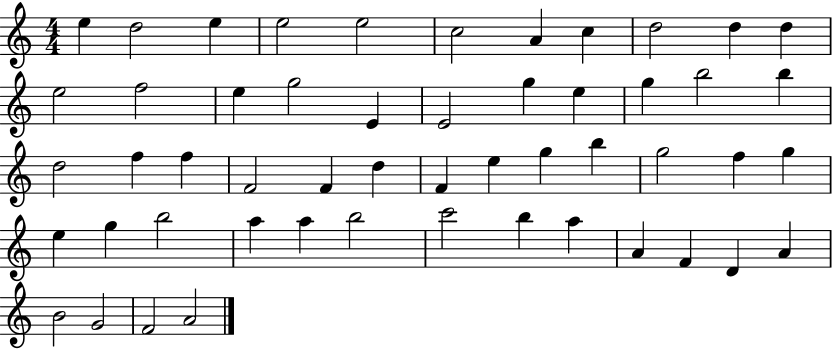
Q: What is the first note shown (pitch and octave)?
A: E5